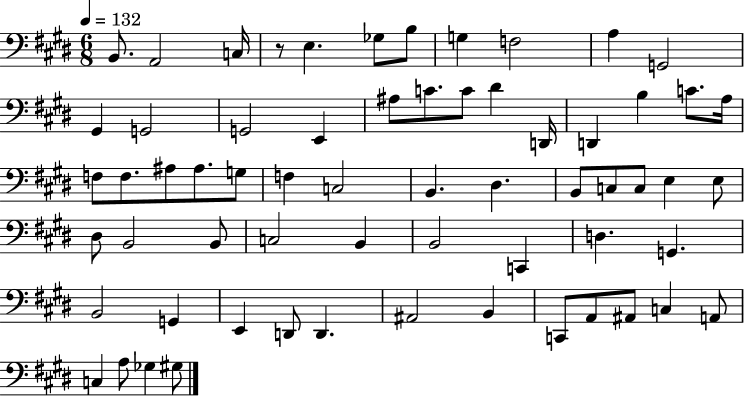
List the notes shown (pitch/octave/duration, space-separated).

B2/e. A2/h C3/s R/e E3/q. Gb3/e B3/e G3/q F3/h A3/q G2/h G#2/q G2/h G2/h E2/q A#3/e C4/e. C4/e D#4/q D2/s D2/q B3/q C4/e. A3/s F3/e F3/e. A#3/e A#3/e. G3/e F3/q C3/h B2/q. D#3/q. B2/e C3/e C3/e E3/q E3/e D#3/e B2/h B2/e C3/h B2/q B2/h C2/q D3/q. G2/q. B2/h G2/q E2/q D2/e D2/q. A#2/h B2/q C2/e A2/e A#2/e C3/q A2/e C3/q A3/e Gb3/q G#3/e